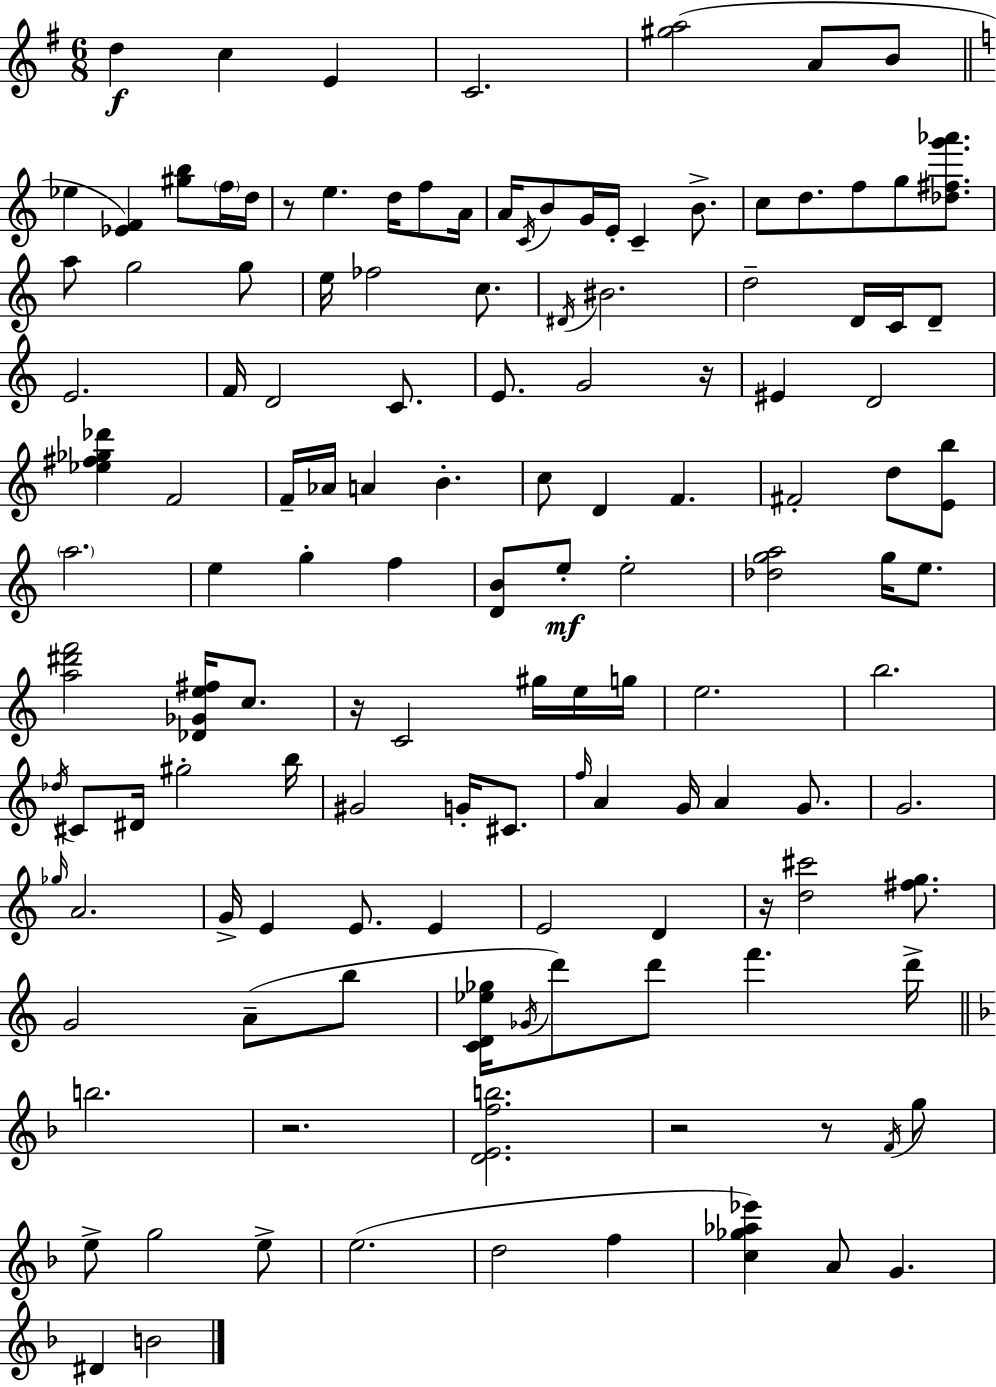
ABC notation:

X:1
T:
M:6/8
L:1/8
K:Em
!f!d2 c2 E2 | C6 | ([^ga]4 A B ||
K:C
_e2 [_EF]2) [^gb] f/2 d/2 | z e3 d/2 f A/2 | A/2 {/C/2} B G/2 .E/2 !tenuto!C2 !accent!B3/2 | c d3/2 f g [_d^fg'_a']3/2 |
a g4 g | e/2 _f4 c3/2 | {/^D/2} ^B6 | !tenuto!d4 D/2 C/2 !tenuto!D |
E6 | F/2 D4 C3/2 | E3/2 G4 z/2 | ^E2 D4 |
[_e^f_g_d']2 =F4 | !tenuto!F/2 _A/2 =A2 .B3 | c D2 F3 | .^F4 d [Eb] |
a6 | e2 .g2 f2 | [DB] !mf!.e .e4 | [_dga]4 g/2 e3/2 |
[a^d'f']4 [_D_Ge^f]/2 c3/2 | z/2 C4 ^g/2 e/2 =g/2 | e6 | b6 |
{/_d/2} ^C ^D/2 .^g4 b/2 | ^G4 .=G/2 ^C3/2 | {f/2} A2 G/2 A2 G3/2 | G6 |
{_g/2} A6 | !accent!G/2 E2 E3/2 E2 | E4 D2 | z/2 [d^c']4 [^fg]3/2 |
G4 (!tenuto!A b | [CD_e_g]/2 {/_G/2} d') d' f'3 !accent!d'/2 ||
K:F
=b6 | z6 | [DEf=b]6 | z4 z {/F/2} g |
!accent!e g4 !accent!e | (e6 | d4 f2 | [c_g_a_e']2) =A =G3 |
^D2 =B4 |]